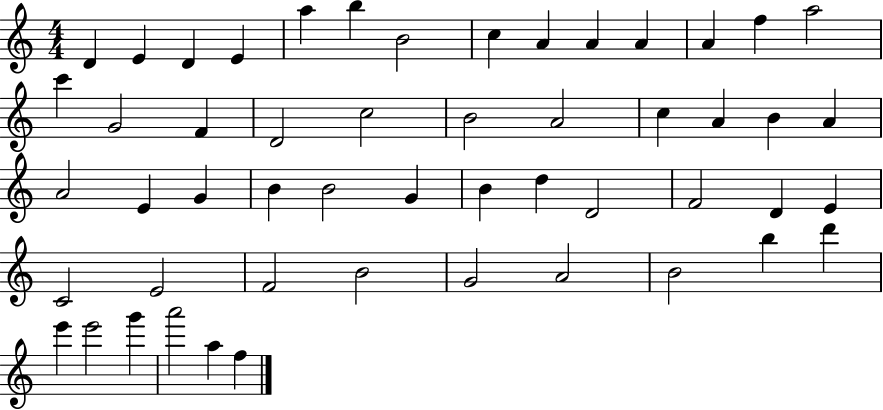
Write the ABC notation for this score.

X:1
T:
M:4/4
L:1/8
K:C
D2 E2 D2 E2 | a2 b2 B4 | c2 A2 A2 A2 | A2 f2 a4 |
c'2 G4 F2 | D4 c4 | B4 A4 | c2 A2 B2 A2 |
A4 E2 G2 | B2 B4 G2 | B2 d2 D4 | F4 D2 E2 |
C4 E4 | F4 B4 | G4 A4 | B4 b2 d'2 |
e'2 e'4 g'2 | a'4 a2 f2 |]